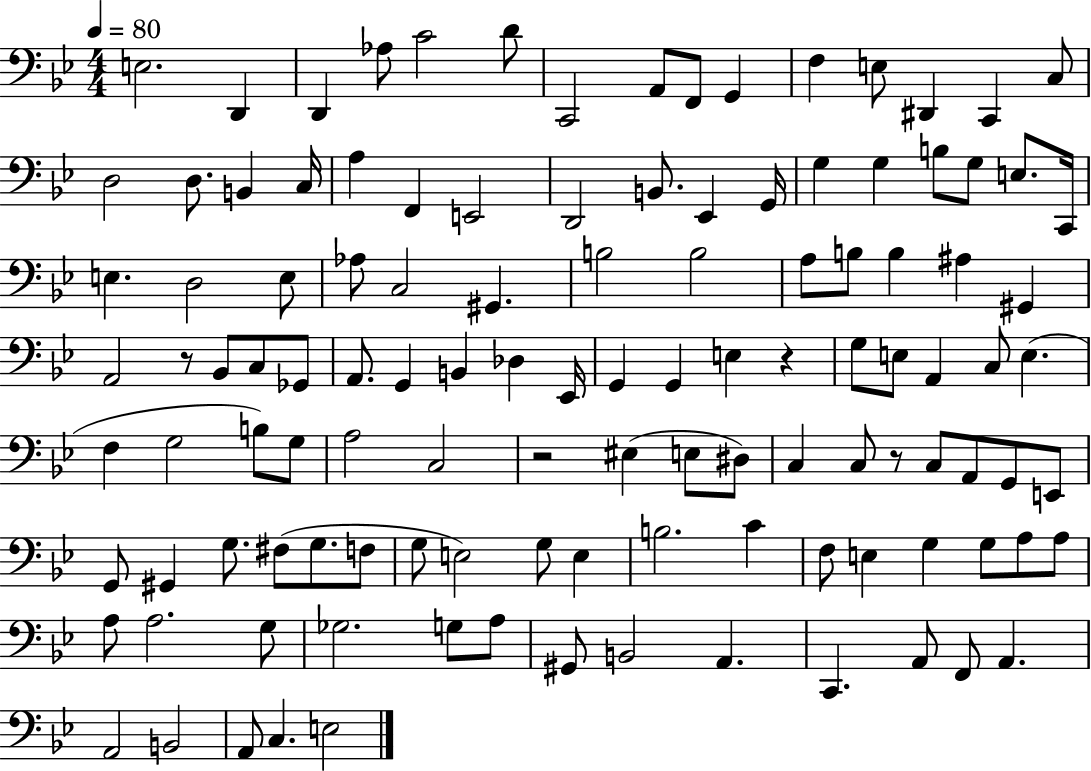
E3/h. D2/q D2/q Ab3/e C4/h D4/e C2/h A2/e F2/e G2/q F3/q E3/e D#2/q C2/q C3/e D3/h D3/e. B2/q C3/s A3/q F2/q E2/h D2/h B2/e. Eb2/q G2/s G3/q G3/q B3/e G3/e E3/e. C2/s E3/q. D3/h E3/e Ab3/e C3/h G#2/q. B3/h B3/h A3/e B3/e B3/q A#3/q G#2/q A2/h R/e Bb2/e C3/e Gb2/e A2/e. G2/q B2/q Db3/q Eb2/s G2/q G2/q E3/q R/q G3/e E3/e A2/q C3/e E3/q. F3/q G3/h B3/e G3/e A3/h C3/h R/h E#3/q E3/e D#3/e C3/q C3/e R/e C3/e A2/e G2/e E2/e G2/e G#2/q G3/e. F#3/e G3/e. F3/e G3/e E3/h G3/e E3/q B3/h. C4/q F3/e E3/q G3/q G3/e A3/e A3/e A3/e A3/h. G3/e Gb3/h. G3/e A3/e G#2/e B2/h A2/q. C2/q. A2/e F2/e A2/q. A2/h B2/h A2/e C3/q. E3/h